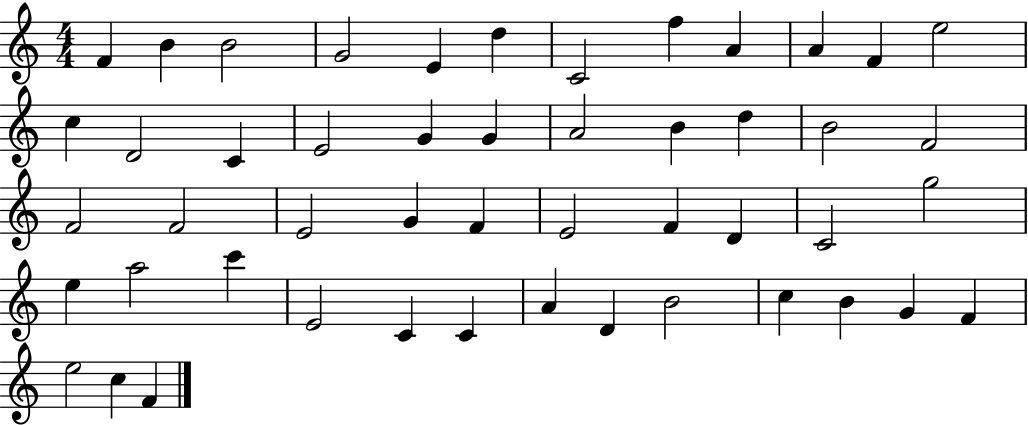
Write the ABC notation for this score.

X:1
T:
M:4/4
L:1/8
K:C
F2 B2 B4 | G4 E2 d2 | C4 f2 A2 | A2 F2 e4 |
c2 D4 C2 | E4 G2 G2 | A4 B2 d2 | B4 F4 |
F4 F4 | E4 G2 F2 | E4 F2 D2 | C4 g4 |
e2 a4 c'2 | E4 C2 C2 | A2 D2 B4 | c2 B2 G2 F2 |
e4 c2 F2 |]